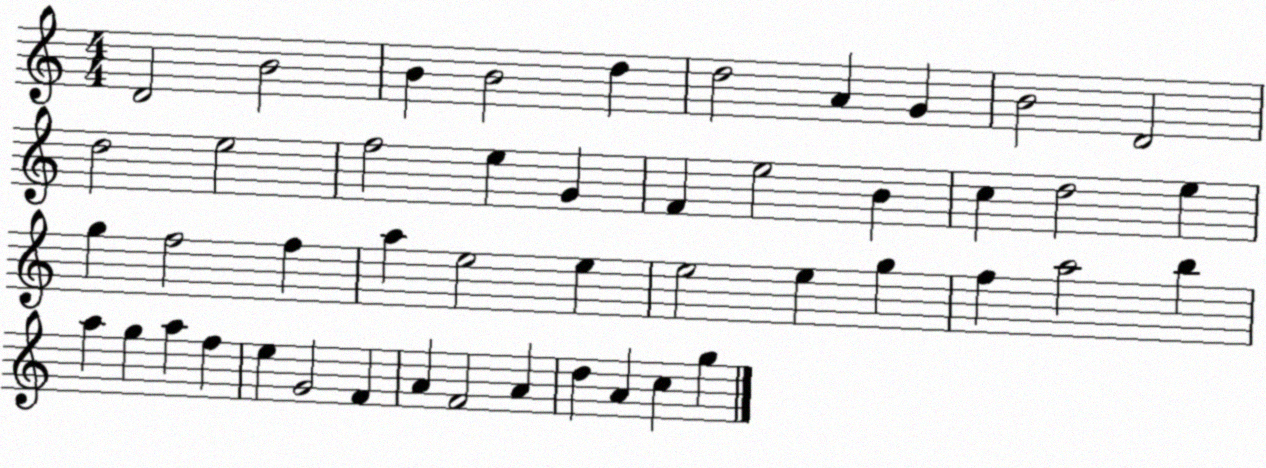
X:1
T:
M:4/4
L:1/8
K:C
D4 B4 | B2 B4 d2 | d4 A2 G2 | B4 D4 |
d4 e4 | f4 e2 G2 | F2 e4 B2 | c2 d4 e2 |
g2 f4 f2 | a2 e4 e2 | e4 e2 g2 | f2 a4 b2 |
a2 g2 a2 f2 | e2 G4 F2 | A2 F4 A2 | d2 A2 c2 g2 |]